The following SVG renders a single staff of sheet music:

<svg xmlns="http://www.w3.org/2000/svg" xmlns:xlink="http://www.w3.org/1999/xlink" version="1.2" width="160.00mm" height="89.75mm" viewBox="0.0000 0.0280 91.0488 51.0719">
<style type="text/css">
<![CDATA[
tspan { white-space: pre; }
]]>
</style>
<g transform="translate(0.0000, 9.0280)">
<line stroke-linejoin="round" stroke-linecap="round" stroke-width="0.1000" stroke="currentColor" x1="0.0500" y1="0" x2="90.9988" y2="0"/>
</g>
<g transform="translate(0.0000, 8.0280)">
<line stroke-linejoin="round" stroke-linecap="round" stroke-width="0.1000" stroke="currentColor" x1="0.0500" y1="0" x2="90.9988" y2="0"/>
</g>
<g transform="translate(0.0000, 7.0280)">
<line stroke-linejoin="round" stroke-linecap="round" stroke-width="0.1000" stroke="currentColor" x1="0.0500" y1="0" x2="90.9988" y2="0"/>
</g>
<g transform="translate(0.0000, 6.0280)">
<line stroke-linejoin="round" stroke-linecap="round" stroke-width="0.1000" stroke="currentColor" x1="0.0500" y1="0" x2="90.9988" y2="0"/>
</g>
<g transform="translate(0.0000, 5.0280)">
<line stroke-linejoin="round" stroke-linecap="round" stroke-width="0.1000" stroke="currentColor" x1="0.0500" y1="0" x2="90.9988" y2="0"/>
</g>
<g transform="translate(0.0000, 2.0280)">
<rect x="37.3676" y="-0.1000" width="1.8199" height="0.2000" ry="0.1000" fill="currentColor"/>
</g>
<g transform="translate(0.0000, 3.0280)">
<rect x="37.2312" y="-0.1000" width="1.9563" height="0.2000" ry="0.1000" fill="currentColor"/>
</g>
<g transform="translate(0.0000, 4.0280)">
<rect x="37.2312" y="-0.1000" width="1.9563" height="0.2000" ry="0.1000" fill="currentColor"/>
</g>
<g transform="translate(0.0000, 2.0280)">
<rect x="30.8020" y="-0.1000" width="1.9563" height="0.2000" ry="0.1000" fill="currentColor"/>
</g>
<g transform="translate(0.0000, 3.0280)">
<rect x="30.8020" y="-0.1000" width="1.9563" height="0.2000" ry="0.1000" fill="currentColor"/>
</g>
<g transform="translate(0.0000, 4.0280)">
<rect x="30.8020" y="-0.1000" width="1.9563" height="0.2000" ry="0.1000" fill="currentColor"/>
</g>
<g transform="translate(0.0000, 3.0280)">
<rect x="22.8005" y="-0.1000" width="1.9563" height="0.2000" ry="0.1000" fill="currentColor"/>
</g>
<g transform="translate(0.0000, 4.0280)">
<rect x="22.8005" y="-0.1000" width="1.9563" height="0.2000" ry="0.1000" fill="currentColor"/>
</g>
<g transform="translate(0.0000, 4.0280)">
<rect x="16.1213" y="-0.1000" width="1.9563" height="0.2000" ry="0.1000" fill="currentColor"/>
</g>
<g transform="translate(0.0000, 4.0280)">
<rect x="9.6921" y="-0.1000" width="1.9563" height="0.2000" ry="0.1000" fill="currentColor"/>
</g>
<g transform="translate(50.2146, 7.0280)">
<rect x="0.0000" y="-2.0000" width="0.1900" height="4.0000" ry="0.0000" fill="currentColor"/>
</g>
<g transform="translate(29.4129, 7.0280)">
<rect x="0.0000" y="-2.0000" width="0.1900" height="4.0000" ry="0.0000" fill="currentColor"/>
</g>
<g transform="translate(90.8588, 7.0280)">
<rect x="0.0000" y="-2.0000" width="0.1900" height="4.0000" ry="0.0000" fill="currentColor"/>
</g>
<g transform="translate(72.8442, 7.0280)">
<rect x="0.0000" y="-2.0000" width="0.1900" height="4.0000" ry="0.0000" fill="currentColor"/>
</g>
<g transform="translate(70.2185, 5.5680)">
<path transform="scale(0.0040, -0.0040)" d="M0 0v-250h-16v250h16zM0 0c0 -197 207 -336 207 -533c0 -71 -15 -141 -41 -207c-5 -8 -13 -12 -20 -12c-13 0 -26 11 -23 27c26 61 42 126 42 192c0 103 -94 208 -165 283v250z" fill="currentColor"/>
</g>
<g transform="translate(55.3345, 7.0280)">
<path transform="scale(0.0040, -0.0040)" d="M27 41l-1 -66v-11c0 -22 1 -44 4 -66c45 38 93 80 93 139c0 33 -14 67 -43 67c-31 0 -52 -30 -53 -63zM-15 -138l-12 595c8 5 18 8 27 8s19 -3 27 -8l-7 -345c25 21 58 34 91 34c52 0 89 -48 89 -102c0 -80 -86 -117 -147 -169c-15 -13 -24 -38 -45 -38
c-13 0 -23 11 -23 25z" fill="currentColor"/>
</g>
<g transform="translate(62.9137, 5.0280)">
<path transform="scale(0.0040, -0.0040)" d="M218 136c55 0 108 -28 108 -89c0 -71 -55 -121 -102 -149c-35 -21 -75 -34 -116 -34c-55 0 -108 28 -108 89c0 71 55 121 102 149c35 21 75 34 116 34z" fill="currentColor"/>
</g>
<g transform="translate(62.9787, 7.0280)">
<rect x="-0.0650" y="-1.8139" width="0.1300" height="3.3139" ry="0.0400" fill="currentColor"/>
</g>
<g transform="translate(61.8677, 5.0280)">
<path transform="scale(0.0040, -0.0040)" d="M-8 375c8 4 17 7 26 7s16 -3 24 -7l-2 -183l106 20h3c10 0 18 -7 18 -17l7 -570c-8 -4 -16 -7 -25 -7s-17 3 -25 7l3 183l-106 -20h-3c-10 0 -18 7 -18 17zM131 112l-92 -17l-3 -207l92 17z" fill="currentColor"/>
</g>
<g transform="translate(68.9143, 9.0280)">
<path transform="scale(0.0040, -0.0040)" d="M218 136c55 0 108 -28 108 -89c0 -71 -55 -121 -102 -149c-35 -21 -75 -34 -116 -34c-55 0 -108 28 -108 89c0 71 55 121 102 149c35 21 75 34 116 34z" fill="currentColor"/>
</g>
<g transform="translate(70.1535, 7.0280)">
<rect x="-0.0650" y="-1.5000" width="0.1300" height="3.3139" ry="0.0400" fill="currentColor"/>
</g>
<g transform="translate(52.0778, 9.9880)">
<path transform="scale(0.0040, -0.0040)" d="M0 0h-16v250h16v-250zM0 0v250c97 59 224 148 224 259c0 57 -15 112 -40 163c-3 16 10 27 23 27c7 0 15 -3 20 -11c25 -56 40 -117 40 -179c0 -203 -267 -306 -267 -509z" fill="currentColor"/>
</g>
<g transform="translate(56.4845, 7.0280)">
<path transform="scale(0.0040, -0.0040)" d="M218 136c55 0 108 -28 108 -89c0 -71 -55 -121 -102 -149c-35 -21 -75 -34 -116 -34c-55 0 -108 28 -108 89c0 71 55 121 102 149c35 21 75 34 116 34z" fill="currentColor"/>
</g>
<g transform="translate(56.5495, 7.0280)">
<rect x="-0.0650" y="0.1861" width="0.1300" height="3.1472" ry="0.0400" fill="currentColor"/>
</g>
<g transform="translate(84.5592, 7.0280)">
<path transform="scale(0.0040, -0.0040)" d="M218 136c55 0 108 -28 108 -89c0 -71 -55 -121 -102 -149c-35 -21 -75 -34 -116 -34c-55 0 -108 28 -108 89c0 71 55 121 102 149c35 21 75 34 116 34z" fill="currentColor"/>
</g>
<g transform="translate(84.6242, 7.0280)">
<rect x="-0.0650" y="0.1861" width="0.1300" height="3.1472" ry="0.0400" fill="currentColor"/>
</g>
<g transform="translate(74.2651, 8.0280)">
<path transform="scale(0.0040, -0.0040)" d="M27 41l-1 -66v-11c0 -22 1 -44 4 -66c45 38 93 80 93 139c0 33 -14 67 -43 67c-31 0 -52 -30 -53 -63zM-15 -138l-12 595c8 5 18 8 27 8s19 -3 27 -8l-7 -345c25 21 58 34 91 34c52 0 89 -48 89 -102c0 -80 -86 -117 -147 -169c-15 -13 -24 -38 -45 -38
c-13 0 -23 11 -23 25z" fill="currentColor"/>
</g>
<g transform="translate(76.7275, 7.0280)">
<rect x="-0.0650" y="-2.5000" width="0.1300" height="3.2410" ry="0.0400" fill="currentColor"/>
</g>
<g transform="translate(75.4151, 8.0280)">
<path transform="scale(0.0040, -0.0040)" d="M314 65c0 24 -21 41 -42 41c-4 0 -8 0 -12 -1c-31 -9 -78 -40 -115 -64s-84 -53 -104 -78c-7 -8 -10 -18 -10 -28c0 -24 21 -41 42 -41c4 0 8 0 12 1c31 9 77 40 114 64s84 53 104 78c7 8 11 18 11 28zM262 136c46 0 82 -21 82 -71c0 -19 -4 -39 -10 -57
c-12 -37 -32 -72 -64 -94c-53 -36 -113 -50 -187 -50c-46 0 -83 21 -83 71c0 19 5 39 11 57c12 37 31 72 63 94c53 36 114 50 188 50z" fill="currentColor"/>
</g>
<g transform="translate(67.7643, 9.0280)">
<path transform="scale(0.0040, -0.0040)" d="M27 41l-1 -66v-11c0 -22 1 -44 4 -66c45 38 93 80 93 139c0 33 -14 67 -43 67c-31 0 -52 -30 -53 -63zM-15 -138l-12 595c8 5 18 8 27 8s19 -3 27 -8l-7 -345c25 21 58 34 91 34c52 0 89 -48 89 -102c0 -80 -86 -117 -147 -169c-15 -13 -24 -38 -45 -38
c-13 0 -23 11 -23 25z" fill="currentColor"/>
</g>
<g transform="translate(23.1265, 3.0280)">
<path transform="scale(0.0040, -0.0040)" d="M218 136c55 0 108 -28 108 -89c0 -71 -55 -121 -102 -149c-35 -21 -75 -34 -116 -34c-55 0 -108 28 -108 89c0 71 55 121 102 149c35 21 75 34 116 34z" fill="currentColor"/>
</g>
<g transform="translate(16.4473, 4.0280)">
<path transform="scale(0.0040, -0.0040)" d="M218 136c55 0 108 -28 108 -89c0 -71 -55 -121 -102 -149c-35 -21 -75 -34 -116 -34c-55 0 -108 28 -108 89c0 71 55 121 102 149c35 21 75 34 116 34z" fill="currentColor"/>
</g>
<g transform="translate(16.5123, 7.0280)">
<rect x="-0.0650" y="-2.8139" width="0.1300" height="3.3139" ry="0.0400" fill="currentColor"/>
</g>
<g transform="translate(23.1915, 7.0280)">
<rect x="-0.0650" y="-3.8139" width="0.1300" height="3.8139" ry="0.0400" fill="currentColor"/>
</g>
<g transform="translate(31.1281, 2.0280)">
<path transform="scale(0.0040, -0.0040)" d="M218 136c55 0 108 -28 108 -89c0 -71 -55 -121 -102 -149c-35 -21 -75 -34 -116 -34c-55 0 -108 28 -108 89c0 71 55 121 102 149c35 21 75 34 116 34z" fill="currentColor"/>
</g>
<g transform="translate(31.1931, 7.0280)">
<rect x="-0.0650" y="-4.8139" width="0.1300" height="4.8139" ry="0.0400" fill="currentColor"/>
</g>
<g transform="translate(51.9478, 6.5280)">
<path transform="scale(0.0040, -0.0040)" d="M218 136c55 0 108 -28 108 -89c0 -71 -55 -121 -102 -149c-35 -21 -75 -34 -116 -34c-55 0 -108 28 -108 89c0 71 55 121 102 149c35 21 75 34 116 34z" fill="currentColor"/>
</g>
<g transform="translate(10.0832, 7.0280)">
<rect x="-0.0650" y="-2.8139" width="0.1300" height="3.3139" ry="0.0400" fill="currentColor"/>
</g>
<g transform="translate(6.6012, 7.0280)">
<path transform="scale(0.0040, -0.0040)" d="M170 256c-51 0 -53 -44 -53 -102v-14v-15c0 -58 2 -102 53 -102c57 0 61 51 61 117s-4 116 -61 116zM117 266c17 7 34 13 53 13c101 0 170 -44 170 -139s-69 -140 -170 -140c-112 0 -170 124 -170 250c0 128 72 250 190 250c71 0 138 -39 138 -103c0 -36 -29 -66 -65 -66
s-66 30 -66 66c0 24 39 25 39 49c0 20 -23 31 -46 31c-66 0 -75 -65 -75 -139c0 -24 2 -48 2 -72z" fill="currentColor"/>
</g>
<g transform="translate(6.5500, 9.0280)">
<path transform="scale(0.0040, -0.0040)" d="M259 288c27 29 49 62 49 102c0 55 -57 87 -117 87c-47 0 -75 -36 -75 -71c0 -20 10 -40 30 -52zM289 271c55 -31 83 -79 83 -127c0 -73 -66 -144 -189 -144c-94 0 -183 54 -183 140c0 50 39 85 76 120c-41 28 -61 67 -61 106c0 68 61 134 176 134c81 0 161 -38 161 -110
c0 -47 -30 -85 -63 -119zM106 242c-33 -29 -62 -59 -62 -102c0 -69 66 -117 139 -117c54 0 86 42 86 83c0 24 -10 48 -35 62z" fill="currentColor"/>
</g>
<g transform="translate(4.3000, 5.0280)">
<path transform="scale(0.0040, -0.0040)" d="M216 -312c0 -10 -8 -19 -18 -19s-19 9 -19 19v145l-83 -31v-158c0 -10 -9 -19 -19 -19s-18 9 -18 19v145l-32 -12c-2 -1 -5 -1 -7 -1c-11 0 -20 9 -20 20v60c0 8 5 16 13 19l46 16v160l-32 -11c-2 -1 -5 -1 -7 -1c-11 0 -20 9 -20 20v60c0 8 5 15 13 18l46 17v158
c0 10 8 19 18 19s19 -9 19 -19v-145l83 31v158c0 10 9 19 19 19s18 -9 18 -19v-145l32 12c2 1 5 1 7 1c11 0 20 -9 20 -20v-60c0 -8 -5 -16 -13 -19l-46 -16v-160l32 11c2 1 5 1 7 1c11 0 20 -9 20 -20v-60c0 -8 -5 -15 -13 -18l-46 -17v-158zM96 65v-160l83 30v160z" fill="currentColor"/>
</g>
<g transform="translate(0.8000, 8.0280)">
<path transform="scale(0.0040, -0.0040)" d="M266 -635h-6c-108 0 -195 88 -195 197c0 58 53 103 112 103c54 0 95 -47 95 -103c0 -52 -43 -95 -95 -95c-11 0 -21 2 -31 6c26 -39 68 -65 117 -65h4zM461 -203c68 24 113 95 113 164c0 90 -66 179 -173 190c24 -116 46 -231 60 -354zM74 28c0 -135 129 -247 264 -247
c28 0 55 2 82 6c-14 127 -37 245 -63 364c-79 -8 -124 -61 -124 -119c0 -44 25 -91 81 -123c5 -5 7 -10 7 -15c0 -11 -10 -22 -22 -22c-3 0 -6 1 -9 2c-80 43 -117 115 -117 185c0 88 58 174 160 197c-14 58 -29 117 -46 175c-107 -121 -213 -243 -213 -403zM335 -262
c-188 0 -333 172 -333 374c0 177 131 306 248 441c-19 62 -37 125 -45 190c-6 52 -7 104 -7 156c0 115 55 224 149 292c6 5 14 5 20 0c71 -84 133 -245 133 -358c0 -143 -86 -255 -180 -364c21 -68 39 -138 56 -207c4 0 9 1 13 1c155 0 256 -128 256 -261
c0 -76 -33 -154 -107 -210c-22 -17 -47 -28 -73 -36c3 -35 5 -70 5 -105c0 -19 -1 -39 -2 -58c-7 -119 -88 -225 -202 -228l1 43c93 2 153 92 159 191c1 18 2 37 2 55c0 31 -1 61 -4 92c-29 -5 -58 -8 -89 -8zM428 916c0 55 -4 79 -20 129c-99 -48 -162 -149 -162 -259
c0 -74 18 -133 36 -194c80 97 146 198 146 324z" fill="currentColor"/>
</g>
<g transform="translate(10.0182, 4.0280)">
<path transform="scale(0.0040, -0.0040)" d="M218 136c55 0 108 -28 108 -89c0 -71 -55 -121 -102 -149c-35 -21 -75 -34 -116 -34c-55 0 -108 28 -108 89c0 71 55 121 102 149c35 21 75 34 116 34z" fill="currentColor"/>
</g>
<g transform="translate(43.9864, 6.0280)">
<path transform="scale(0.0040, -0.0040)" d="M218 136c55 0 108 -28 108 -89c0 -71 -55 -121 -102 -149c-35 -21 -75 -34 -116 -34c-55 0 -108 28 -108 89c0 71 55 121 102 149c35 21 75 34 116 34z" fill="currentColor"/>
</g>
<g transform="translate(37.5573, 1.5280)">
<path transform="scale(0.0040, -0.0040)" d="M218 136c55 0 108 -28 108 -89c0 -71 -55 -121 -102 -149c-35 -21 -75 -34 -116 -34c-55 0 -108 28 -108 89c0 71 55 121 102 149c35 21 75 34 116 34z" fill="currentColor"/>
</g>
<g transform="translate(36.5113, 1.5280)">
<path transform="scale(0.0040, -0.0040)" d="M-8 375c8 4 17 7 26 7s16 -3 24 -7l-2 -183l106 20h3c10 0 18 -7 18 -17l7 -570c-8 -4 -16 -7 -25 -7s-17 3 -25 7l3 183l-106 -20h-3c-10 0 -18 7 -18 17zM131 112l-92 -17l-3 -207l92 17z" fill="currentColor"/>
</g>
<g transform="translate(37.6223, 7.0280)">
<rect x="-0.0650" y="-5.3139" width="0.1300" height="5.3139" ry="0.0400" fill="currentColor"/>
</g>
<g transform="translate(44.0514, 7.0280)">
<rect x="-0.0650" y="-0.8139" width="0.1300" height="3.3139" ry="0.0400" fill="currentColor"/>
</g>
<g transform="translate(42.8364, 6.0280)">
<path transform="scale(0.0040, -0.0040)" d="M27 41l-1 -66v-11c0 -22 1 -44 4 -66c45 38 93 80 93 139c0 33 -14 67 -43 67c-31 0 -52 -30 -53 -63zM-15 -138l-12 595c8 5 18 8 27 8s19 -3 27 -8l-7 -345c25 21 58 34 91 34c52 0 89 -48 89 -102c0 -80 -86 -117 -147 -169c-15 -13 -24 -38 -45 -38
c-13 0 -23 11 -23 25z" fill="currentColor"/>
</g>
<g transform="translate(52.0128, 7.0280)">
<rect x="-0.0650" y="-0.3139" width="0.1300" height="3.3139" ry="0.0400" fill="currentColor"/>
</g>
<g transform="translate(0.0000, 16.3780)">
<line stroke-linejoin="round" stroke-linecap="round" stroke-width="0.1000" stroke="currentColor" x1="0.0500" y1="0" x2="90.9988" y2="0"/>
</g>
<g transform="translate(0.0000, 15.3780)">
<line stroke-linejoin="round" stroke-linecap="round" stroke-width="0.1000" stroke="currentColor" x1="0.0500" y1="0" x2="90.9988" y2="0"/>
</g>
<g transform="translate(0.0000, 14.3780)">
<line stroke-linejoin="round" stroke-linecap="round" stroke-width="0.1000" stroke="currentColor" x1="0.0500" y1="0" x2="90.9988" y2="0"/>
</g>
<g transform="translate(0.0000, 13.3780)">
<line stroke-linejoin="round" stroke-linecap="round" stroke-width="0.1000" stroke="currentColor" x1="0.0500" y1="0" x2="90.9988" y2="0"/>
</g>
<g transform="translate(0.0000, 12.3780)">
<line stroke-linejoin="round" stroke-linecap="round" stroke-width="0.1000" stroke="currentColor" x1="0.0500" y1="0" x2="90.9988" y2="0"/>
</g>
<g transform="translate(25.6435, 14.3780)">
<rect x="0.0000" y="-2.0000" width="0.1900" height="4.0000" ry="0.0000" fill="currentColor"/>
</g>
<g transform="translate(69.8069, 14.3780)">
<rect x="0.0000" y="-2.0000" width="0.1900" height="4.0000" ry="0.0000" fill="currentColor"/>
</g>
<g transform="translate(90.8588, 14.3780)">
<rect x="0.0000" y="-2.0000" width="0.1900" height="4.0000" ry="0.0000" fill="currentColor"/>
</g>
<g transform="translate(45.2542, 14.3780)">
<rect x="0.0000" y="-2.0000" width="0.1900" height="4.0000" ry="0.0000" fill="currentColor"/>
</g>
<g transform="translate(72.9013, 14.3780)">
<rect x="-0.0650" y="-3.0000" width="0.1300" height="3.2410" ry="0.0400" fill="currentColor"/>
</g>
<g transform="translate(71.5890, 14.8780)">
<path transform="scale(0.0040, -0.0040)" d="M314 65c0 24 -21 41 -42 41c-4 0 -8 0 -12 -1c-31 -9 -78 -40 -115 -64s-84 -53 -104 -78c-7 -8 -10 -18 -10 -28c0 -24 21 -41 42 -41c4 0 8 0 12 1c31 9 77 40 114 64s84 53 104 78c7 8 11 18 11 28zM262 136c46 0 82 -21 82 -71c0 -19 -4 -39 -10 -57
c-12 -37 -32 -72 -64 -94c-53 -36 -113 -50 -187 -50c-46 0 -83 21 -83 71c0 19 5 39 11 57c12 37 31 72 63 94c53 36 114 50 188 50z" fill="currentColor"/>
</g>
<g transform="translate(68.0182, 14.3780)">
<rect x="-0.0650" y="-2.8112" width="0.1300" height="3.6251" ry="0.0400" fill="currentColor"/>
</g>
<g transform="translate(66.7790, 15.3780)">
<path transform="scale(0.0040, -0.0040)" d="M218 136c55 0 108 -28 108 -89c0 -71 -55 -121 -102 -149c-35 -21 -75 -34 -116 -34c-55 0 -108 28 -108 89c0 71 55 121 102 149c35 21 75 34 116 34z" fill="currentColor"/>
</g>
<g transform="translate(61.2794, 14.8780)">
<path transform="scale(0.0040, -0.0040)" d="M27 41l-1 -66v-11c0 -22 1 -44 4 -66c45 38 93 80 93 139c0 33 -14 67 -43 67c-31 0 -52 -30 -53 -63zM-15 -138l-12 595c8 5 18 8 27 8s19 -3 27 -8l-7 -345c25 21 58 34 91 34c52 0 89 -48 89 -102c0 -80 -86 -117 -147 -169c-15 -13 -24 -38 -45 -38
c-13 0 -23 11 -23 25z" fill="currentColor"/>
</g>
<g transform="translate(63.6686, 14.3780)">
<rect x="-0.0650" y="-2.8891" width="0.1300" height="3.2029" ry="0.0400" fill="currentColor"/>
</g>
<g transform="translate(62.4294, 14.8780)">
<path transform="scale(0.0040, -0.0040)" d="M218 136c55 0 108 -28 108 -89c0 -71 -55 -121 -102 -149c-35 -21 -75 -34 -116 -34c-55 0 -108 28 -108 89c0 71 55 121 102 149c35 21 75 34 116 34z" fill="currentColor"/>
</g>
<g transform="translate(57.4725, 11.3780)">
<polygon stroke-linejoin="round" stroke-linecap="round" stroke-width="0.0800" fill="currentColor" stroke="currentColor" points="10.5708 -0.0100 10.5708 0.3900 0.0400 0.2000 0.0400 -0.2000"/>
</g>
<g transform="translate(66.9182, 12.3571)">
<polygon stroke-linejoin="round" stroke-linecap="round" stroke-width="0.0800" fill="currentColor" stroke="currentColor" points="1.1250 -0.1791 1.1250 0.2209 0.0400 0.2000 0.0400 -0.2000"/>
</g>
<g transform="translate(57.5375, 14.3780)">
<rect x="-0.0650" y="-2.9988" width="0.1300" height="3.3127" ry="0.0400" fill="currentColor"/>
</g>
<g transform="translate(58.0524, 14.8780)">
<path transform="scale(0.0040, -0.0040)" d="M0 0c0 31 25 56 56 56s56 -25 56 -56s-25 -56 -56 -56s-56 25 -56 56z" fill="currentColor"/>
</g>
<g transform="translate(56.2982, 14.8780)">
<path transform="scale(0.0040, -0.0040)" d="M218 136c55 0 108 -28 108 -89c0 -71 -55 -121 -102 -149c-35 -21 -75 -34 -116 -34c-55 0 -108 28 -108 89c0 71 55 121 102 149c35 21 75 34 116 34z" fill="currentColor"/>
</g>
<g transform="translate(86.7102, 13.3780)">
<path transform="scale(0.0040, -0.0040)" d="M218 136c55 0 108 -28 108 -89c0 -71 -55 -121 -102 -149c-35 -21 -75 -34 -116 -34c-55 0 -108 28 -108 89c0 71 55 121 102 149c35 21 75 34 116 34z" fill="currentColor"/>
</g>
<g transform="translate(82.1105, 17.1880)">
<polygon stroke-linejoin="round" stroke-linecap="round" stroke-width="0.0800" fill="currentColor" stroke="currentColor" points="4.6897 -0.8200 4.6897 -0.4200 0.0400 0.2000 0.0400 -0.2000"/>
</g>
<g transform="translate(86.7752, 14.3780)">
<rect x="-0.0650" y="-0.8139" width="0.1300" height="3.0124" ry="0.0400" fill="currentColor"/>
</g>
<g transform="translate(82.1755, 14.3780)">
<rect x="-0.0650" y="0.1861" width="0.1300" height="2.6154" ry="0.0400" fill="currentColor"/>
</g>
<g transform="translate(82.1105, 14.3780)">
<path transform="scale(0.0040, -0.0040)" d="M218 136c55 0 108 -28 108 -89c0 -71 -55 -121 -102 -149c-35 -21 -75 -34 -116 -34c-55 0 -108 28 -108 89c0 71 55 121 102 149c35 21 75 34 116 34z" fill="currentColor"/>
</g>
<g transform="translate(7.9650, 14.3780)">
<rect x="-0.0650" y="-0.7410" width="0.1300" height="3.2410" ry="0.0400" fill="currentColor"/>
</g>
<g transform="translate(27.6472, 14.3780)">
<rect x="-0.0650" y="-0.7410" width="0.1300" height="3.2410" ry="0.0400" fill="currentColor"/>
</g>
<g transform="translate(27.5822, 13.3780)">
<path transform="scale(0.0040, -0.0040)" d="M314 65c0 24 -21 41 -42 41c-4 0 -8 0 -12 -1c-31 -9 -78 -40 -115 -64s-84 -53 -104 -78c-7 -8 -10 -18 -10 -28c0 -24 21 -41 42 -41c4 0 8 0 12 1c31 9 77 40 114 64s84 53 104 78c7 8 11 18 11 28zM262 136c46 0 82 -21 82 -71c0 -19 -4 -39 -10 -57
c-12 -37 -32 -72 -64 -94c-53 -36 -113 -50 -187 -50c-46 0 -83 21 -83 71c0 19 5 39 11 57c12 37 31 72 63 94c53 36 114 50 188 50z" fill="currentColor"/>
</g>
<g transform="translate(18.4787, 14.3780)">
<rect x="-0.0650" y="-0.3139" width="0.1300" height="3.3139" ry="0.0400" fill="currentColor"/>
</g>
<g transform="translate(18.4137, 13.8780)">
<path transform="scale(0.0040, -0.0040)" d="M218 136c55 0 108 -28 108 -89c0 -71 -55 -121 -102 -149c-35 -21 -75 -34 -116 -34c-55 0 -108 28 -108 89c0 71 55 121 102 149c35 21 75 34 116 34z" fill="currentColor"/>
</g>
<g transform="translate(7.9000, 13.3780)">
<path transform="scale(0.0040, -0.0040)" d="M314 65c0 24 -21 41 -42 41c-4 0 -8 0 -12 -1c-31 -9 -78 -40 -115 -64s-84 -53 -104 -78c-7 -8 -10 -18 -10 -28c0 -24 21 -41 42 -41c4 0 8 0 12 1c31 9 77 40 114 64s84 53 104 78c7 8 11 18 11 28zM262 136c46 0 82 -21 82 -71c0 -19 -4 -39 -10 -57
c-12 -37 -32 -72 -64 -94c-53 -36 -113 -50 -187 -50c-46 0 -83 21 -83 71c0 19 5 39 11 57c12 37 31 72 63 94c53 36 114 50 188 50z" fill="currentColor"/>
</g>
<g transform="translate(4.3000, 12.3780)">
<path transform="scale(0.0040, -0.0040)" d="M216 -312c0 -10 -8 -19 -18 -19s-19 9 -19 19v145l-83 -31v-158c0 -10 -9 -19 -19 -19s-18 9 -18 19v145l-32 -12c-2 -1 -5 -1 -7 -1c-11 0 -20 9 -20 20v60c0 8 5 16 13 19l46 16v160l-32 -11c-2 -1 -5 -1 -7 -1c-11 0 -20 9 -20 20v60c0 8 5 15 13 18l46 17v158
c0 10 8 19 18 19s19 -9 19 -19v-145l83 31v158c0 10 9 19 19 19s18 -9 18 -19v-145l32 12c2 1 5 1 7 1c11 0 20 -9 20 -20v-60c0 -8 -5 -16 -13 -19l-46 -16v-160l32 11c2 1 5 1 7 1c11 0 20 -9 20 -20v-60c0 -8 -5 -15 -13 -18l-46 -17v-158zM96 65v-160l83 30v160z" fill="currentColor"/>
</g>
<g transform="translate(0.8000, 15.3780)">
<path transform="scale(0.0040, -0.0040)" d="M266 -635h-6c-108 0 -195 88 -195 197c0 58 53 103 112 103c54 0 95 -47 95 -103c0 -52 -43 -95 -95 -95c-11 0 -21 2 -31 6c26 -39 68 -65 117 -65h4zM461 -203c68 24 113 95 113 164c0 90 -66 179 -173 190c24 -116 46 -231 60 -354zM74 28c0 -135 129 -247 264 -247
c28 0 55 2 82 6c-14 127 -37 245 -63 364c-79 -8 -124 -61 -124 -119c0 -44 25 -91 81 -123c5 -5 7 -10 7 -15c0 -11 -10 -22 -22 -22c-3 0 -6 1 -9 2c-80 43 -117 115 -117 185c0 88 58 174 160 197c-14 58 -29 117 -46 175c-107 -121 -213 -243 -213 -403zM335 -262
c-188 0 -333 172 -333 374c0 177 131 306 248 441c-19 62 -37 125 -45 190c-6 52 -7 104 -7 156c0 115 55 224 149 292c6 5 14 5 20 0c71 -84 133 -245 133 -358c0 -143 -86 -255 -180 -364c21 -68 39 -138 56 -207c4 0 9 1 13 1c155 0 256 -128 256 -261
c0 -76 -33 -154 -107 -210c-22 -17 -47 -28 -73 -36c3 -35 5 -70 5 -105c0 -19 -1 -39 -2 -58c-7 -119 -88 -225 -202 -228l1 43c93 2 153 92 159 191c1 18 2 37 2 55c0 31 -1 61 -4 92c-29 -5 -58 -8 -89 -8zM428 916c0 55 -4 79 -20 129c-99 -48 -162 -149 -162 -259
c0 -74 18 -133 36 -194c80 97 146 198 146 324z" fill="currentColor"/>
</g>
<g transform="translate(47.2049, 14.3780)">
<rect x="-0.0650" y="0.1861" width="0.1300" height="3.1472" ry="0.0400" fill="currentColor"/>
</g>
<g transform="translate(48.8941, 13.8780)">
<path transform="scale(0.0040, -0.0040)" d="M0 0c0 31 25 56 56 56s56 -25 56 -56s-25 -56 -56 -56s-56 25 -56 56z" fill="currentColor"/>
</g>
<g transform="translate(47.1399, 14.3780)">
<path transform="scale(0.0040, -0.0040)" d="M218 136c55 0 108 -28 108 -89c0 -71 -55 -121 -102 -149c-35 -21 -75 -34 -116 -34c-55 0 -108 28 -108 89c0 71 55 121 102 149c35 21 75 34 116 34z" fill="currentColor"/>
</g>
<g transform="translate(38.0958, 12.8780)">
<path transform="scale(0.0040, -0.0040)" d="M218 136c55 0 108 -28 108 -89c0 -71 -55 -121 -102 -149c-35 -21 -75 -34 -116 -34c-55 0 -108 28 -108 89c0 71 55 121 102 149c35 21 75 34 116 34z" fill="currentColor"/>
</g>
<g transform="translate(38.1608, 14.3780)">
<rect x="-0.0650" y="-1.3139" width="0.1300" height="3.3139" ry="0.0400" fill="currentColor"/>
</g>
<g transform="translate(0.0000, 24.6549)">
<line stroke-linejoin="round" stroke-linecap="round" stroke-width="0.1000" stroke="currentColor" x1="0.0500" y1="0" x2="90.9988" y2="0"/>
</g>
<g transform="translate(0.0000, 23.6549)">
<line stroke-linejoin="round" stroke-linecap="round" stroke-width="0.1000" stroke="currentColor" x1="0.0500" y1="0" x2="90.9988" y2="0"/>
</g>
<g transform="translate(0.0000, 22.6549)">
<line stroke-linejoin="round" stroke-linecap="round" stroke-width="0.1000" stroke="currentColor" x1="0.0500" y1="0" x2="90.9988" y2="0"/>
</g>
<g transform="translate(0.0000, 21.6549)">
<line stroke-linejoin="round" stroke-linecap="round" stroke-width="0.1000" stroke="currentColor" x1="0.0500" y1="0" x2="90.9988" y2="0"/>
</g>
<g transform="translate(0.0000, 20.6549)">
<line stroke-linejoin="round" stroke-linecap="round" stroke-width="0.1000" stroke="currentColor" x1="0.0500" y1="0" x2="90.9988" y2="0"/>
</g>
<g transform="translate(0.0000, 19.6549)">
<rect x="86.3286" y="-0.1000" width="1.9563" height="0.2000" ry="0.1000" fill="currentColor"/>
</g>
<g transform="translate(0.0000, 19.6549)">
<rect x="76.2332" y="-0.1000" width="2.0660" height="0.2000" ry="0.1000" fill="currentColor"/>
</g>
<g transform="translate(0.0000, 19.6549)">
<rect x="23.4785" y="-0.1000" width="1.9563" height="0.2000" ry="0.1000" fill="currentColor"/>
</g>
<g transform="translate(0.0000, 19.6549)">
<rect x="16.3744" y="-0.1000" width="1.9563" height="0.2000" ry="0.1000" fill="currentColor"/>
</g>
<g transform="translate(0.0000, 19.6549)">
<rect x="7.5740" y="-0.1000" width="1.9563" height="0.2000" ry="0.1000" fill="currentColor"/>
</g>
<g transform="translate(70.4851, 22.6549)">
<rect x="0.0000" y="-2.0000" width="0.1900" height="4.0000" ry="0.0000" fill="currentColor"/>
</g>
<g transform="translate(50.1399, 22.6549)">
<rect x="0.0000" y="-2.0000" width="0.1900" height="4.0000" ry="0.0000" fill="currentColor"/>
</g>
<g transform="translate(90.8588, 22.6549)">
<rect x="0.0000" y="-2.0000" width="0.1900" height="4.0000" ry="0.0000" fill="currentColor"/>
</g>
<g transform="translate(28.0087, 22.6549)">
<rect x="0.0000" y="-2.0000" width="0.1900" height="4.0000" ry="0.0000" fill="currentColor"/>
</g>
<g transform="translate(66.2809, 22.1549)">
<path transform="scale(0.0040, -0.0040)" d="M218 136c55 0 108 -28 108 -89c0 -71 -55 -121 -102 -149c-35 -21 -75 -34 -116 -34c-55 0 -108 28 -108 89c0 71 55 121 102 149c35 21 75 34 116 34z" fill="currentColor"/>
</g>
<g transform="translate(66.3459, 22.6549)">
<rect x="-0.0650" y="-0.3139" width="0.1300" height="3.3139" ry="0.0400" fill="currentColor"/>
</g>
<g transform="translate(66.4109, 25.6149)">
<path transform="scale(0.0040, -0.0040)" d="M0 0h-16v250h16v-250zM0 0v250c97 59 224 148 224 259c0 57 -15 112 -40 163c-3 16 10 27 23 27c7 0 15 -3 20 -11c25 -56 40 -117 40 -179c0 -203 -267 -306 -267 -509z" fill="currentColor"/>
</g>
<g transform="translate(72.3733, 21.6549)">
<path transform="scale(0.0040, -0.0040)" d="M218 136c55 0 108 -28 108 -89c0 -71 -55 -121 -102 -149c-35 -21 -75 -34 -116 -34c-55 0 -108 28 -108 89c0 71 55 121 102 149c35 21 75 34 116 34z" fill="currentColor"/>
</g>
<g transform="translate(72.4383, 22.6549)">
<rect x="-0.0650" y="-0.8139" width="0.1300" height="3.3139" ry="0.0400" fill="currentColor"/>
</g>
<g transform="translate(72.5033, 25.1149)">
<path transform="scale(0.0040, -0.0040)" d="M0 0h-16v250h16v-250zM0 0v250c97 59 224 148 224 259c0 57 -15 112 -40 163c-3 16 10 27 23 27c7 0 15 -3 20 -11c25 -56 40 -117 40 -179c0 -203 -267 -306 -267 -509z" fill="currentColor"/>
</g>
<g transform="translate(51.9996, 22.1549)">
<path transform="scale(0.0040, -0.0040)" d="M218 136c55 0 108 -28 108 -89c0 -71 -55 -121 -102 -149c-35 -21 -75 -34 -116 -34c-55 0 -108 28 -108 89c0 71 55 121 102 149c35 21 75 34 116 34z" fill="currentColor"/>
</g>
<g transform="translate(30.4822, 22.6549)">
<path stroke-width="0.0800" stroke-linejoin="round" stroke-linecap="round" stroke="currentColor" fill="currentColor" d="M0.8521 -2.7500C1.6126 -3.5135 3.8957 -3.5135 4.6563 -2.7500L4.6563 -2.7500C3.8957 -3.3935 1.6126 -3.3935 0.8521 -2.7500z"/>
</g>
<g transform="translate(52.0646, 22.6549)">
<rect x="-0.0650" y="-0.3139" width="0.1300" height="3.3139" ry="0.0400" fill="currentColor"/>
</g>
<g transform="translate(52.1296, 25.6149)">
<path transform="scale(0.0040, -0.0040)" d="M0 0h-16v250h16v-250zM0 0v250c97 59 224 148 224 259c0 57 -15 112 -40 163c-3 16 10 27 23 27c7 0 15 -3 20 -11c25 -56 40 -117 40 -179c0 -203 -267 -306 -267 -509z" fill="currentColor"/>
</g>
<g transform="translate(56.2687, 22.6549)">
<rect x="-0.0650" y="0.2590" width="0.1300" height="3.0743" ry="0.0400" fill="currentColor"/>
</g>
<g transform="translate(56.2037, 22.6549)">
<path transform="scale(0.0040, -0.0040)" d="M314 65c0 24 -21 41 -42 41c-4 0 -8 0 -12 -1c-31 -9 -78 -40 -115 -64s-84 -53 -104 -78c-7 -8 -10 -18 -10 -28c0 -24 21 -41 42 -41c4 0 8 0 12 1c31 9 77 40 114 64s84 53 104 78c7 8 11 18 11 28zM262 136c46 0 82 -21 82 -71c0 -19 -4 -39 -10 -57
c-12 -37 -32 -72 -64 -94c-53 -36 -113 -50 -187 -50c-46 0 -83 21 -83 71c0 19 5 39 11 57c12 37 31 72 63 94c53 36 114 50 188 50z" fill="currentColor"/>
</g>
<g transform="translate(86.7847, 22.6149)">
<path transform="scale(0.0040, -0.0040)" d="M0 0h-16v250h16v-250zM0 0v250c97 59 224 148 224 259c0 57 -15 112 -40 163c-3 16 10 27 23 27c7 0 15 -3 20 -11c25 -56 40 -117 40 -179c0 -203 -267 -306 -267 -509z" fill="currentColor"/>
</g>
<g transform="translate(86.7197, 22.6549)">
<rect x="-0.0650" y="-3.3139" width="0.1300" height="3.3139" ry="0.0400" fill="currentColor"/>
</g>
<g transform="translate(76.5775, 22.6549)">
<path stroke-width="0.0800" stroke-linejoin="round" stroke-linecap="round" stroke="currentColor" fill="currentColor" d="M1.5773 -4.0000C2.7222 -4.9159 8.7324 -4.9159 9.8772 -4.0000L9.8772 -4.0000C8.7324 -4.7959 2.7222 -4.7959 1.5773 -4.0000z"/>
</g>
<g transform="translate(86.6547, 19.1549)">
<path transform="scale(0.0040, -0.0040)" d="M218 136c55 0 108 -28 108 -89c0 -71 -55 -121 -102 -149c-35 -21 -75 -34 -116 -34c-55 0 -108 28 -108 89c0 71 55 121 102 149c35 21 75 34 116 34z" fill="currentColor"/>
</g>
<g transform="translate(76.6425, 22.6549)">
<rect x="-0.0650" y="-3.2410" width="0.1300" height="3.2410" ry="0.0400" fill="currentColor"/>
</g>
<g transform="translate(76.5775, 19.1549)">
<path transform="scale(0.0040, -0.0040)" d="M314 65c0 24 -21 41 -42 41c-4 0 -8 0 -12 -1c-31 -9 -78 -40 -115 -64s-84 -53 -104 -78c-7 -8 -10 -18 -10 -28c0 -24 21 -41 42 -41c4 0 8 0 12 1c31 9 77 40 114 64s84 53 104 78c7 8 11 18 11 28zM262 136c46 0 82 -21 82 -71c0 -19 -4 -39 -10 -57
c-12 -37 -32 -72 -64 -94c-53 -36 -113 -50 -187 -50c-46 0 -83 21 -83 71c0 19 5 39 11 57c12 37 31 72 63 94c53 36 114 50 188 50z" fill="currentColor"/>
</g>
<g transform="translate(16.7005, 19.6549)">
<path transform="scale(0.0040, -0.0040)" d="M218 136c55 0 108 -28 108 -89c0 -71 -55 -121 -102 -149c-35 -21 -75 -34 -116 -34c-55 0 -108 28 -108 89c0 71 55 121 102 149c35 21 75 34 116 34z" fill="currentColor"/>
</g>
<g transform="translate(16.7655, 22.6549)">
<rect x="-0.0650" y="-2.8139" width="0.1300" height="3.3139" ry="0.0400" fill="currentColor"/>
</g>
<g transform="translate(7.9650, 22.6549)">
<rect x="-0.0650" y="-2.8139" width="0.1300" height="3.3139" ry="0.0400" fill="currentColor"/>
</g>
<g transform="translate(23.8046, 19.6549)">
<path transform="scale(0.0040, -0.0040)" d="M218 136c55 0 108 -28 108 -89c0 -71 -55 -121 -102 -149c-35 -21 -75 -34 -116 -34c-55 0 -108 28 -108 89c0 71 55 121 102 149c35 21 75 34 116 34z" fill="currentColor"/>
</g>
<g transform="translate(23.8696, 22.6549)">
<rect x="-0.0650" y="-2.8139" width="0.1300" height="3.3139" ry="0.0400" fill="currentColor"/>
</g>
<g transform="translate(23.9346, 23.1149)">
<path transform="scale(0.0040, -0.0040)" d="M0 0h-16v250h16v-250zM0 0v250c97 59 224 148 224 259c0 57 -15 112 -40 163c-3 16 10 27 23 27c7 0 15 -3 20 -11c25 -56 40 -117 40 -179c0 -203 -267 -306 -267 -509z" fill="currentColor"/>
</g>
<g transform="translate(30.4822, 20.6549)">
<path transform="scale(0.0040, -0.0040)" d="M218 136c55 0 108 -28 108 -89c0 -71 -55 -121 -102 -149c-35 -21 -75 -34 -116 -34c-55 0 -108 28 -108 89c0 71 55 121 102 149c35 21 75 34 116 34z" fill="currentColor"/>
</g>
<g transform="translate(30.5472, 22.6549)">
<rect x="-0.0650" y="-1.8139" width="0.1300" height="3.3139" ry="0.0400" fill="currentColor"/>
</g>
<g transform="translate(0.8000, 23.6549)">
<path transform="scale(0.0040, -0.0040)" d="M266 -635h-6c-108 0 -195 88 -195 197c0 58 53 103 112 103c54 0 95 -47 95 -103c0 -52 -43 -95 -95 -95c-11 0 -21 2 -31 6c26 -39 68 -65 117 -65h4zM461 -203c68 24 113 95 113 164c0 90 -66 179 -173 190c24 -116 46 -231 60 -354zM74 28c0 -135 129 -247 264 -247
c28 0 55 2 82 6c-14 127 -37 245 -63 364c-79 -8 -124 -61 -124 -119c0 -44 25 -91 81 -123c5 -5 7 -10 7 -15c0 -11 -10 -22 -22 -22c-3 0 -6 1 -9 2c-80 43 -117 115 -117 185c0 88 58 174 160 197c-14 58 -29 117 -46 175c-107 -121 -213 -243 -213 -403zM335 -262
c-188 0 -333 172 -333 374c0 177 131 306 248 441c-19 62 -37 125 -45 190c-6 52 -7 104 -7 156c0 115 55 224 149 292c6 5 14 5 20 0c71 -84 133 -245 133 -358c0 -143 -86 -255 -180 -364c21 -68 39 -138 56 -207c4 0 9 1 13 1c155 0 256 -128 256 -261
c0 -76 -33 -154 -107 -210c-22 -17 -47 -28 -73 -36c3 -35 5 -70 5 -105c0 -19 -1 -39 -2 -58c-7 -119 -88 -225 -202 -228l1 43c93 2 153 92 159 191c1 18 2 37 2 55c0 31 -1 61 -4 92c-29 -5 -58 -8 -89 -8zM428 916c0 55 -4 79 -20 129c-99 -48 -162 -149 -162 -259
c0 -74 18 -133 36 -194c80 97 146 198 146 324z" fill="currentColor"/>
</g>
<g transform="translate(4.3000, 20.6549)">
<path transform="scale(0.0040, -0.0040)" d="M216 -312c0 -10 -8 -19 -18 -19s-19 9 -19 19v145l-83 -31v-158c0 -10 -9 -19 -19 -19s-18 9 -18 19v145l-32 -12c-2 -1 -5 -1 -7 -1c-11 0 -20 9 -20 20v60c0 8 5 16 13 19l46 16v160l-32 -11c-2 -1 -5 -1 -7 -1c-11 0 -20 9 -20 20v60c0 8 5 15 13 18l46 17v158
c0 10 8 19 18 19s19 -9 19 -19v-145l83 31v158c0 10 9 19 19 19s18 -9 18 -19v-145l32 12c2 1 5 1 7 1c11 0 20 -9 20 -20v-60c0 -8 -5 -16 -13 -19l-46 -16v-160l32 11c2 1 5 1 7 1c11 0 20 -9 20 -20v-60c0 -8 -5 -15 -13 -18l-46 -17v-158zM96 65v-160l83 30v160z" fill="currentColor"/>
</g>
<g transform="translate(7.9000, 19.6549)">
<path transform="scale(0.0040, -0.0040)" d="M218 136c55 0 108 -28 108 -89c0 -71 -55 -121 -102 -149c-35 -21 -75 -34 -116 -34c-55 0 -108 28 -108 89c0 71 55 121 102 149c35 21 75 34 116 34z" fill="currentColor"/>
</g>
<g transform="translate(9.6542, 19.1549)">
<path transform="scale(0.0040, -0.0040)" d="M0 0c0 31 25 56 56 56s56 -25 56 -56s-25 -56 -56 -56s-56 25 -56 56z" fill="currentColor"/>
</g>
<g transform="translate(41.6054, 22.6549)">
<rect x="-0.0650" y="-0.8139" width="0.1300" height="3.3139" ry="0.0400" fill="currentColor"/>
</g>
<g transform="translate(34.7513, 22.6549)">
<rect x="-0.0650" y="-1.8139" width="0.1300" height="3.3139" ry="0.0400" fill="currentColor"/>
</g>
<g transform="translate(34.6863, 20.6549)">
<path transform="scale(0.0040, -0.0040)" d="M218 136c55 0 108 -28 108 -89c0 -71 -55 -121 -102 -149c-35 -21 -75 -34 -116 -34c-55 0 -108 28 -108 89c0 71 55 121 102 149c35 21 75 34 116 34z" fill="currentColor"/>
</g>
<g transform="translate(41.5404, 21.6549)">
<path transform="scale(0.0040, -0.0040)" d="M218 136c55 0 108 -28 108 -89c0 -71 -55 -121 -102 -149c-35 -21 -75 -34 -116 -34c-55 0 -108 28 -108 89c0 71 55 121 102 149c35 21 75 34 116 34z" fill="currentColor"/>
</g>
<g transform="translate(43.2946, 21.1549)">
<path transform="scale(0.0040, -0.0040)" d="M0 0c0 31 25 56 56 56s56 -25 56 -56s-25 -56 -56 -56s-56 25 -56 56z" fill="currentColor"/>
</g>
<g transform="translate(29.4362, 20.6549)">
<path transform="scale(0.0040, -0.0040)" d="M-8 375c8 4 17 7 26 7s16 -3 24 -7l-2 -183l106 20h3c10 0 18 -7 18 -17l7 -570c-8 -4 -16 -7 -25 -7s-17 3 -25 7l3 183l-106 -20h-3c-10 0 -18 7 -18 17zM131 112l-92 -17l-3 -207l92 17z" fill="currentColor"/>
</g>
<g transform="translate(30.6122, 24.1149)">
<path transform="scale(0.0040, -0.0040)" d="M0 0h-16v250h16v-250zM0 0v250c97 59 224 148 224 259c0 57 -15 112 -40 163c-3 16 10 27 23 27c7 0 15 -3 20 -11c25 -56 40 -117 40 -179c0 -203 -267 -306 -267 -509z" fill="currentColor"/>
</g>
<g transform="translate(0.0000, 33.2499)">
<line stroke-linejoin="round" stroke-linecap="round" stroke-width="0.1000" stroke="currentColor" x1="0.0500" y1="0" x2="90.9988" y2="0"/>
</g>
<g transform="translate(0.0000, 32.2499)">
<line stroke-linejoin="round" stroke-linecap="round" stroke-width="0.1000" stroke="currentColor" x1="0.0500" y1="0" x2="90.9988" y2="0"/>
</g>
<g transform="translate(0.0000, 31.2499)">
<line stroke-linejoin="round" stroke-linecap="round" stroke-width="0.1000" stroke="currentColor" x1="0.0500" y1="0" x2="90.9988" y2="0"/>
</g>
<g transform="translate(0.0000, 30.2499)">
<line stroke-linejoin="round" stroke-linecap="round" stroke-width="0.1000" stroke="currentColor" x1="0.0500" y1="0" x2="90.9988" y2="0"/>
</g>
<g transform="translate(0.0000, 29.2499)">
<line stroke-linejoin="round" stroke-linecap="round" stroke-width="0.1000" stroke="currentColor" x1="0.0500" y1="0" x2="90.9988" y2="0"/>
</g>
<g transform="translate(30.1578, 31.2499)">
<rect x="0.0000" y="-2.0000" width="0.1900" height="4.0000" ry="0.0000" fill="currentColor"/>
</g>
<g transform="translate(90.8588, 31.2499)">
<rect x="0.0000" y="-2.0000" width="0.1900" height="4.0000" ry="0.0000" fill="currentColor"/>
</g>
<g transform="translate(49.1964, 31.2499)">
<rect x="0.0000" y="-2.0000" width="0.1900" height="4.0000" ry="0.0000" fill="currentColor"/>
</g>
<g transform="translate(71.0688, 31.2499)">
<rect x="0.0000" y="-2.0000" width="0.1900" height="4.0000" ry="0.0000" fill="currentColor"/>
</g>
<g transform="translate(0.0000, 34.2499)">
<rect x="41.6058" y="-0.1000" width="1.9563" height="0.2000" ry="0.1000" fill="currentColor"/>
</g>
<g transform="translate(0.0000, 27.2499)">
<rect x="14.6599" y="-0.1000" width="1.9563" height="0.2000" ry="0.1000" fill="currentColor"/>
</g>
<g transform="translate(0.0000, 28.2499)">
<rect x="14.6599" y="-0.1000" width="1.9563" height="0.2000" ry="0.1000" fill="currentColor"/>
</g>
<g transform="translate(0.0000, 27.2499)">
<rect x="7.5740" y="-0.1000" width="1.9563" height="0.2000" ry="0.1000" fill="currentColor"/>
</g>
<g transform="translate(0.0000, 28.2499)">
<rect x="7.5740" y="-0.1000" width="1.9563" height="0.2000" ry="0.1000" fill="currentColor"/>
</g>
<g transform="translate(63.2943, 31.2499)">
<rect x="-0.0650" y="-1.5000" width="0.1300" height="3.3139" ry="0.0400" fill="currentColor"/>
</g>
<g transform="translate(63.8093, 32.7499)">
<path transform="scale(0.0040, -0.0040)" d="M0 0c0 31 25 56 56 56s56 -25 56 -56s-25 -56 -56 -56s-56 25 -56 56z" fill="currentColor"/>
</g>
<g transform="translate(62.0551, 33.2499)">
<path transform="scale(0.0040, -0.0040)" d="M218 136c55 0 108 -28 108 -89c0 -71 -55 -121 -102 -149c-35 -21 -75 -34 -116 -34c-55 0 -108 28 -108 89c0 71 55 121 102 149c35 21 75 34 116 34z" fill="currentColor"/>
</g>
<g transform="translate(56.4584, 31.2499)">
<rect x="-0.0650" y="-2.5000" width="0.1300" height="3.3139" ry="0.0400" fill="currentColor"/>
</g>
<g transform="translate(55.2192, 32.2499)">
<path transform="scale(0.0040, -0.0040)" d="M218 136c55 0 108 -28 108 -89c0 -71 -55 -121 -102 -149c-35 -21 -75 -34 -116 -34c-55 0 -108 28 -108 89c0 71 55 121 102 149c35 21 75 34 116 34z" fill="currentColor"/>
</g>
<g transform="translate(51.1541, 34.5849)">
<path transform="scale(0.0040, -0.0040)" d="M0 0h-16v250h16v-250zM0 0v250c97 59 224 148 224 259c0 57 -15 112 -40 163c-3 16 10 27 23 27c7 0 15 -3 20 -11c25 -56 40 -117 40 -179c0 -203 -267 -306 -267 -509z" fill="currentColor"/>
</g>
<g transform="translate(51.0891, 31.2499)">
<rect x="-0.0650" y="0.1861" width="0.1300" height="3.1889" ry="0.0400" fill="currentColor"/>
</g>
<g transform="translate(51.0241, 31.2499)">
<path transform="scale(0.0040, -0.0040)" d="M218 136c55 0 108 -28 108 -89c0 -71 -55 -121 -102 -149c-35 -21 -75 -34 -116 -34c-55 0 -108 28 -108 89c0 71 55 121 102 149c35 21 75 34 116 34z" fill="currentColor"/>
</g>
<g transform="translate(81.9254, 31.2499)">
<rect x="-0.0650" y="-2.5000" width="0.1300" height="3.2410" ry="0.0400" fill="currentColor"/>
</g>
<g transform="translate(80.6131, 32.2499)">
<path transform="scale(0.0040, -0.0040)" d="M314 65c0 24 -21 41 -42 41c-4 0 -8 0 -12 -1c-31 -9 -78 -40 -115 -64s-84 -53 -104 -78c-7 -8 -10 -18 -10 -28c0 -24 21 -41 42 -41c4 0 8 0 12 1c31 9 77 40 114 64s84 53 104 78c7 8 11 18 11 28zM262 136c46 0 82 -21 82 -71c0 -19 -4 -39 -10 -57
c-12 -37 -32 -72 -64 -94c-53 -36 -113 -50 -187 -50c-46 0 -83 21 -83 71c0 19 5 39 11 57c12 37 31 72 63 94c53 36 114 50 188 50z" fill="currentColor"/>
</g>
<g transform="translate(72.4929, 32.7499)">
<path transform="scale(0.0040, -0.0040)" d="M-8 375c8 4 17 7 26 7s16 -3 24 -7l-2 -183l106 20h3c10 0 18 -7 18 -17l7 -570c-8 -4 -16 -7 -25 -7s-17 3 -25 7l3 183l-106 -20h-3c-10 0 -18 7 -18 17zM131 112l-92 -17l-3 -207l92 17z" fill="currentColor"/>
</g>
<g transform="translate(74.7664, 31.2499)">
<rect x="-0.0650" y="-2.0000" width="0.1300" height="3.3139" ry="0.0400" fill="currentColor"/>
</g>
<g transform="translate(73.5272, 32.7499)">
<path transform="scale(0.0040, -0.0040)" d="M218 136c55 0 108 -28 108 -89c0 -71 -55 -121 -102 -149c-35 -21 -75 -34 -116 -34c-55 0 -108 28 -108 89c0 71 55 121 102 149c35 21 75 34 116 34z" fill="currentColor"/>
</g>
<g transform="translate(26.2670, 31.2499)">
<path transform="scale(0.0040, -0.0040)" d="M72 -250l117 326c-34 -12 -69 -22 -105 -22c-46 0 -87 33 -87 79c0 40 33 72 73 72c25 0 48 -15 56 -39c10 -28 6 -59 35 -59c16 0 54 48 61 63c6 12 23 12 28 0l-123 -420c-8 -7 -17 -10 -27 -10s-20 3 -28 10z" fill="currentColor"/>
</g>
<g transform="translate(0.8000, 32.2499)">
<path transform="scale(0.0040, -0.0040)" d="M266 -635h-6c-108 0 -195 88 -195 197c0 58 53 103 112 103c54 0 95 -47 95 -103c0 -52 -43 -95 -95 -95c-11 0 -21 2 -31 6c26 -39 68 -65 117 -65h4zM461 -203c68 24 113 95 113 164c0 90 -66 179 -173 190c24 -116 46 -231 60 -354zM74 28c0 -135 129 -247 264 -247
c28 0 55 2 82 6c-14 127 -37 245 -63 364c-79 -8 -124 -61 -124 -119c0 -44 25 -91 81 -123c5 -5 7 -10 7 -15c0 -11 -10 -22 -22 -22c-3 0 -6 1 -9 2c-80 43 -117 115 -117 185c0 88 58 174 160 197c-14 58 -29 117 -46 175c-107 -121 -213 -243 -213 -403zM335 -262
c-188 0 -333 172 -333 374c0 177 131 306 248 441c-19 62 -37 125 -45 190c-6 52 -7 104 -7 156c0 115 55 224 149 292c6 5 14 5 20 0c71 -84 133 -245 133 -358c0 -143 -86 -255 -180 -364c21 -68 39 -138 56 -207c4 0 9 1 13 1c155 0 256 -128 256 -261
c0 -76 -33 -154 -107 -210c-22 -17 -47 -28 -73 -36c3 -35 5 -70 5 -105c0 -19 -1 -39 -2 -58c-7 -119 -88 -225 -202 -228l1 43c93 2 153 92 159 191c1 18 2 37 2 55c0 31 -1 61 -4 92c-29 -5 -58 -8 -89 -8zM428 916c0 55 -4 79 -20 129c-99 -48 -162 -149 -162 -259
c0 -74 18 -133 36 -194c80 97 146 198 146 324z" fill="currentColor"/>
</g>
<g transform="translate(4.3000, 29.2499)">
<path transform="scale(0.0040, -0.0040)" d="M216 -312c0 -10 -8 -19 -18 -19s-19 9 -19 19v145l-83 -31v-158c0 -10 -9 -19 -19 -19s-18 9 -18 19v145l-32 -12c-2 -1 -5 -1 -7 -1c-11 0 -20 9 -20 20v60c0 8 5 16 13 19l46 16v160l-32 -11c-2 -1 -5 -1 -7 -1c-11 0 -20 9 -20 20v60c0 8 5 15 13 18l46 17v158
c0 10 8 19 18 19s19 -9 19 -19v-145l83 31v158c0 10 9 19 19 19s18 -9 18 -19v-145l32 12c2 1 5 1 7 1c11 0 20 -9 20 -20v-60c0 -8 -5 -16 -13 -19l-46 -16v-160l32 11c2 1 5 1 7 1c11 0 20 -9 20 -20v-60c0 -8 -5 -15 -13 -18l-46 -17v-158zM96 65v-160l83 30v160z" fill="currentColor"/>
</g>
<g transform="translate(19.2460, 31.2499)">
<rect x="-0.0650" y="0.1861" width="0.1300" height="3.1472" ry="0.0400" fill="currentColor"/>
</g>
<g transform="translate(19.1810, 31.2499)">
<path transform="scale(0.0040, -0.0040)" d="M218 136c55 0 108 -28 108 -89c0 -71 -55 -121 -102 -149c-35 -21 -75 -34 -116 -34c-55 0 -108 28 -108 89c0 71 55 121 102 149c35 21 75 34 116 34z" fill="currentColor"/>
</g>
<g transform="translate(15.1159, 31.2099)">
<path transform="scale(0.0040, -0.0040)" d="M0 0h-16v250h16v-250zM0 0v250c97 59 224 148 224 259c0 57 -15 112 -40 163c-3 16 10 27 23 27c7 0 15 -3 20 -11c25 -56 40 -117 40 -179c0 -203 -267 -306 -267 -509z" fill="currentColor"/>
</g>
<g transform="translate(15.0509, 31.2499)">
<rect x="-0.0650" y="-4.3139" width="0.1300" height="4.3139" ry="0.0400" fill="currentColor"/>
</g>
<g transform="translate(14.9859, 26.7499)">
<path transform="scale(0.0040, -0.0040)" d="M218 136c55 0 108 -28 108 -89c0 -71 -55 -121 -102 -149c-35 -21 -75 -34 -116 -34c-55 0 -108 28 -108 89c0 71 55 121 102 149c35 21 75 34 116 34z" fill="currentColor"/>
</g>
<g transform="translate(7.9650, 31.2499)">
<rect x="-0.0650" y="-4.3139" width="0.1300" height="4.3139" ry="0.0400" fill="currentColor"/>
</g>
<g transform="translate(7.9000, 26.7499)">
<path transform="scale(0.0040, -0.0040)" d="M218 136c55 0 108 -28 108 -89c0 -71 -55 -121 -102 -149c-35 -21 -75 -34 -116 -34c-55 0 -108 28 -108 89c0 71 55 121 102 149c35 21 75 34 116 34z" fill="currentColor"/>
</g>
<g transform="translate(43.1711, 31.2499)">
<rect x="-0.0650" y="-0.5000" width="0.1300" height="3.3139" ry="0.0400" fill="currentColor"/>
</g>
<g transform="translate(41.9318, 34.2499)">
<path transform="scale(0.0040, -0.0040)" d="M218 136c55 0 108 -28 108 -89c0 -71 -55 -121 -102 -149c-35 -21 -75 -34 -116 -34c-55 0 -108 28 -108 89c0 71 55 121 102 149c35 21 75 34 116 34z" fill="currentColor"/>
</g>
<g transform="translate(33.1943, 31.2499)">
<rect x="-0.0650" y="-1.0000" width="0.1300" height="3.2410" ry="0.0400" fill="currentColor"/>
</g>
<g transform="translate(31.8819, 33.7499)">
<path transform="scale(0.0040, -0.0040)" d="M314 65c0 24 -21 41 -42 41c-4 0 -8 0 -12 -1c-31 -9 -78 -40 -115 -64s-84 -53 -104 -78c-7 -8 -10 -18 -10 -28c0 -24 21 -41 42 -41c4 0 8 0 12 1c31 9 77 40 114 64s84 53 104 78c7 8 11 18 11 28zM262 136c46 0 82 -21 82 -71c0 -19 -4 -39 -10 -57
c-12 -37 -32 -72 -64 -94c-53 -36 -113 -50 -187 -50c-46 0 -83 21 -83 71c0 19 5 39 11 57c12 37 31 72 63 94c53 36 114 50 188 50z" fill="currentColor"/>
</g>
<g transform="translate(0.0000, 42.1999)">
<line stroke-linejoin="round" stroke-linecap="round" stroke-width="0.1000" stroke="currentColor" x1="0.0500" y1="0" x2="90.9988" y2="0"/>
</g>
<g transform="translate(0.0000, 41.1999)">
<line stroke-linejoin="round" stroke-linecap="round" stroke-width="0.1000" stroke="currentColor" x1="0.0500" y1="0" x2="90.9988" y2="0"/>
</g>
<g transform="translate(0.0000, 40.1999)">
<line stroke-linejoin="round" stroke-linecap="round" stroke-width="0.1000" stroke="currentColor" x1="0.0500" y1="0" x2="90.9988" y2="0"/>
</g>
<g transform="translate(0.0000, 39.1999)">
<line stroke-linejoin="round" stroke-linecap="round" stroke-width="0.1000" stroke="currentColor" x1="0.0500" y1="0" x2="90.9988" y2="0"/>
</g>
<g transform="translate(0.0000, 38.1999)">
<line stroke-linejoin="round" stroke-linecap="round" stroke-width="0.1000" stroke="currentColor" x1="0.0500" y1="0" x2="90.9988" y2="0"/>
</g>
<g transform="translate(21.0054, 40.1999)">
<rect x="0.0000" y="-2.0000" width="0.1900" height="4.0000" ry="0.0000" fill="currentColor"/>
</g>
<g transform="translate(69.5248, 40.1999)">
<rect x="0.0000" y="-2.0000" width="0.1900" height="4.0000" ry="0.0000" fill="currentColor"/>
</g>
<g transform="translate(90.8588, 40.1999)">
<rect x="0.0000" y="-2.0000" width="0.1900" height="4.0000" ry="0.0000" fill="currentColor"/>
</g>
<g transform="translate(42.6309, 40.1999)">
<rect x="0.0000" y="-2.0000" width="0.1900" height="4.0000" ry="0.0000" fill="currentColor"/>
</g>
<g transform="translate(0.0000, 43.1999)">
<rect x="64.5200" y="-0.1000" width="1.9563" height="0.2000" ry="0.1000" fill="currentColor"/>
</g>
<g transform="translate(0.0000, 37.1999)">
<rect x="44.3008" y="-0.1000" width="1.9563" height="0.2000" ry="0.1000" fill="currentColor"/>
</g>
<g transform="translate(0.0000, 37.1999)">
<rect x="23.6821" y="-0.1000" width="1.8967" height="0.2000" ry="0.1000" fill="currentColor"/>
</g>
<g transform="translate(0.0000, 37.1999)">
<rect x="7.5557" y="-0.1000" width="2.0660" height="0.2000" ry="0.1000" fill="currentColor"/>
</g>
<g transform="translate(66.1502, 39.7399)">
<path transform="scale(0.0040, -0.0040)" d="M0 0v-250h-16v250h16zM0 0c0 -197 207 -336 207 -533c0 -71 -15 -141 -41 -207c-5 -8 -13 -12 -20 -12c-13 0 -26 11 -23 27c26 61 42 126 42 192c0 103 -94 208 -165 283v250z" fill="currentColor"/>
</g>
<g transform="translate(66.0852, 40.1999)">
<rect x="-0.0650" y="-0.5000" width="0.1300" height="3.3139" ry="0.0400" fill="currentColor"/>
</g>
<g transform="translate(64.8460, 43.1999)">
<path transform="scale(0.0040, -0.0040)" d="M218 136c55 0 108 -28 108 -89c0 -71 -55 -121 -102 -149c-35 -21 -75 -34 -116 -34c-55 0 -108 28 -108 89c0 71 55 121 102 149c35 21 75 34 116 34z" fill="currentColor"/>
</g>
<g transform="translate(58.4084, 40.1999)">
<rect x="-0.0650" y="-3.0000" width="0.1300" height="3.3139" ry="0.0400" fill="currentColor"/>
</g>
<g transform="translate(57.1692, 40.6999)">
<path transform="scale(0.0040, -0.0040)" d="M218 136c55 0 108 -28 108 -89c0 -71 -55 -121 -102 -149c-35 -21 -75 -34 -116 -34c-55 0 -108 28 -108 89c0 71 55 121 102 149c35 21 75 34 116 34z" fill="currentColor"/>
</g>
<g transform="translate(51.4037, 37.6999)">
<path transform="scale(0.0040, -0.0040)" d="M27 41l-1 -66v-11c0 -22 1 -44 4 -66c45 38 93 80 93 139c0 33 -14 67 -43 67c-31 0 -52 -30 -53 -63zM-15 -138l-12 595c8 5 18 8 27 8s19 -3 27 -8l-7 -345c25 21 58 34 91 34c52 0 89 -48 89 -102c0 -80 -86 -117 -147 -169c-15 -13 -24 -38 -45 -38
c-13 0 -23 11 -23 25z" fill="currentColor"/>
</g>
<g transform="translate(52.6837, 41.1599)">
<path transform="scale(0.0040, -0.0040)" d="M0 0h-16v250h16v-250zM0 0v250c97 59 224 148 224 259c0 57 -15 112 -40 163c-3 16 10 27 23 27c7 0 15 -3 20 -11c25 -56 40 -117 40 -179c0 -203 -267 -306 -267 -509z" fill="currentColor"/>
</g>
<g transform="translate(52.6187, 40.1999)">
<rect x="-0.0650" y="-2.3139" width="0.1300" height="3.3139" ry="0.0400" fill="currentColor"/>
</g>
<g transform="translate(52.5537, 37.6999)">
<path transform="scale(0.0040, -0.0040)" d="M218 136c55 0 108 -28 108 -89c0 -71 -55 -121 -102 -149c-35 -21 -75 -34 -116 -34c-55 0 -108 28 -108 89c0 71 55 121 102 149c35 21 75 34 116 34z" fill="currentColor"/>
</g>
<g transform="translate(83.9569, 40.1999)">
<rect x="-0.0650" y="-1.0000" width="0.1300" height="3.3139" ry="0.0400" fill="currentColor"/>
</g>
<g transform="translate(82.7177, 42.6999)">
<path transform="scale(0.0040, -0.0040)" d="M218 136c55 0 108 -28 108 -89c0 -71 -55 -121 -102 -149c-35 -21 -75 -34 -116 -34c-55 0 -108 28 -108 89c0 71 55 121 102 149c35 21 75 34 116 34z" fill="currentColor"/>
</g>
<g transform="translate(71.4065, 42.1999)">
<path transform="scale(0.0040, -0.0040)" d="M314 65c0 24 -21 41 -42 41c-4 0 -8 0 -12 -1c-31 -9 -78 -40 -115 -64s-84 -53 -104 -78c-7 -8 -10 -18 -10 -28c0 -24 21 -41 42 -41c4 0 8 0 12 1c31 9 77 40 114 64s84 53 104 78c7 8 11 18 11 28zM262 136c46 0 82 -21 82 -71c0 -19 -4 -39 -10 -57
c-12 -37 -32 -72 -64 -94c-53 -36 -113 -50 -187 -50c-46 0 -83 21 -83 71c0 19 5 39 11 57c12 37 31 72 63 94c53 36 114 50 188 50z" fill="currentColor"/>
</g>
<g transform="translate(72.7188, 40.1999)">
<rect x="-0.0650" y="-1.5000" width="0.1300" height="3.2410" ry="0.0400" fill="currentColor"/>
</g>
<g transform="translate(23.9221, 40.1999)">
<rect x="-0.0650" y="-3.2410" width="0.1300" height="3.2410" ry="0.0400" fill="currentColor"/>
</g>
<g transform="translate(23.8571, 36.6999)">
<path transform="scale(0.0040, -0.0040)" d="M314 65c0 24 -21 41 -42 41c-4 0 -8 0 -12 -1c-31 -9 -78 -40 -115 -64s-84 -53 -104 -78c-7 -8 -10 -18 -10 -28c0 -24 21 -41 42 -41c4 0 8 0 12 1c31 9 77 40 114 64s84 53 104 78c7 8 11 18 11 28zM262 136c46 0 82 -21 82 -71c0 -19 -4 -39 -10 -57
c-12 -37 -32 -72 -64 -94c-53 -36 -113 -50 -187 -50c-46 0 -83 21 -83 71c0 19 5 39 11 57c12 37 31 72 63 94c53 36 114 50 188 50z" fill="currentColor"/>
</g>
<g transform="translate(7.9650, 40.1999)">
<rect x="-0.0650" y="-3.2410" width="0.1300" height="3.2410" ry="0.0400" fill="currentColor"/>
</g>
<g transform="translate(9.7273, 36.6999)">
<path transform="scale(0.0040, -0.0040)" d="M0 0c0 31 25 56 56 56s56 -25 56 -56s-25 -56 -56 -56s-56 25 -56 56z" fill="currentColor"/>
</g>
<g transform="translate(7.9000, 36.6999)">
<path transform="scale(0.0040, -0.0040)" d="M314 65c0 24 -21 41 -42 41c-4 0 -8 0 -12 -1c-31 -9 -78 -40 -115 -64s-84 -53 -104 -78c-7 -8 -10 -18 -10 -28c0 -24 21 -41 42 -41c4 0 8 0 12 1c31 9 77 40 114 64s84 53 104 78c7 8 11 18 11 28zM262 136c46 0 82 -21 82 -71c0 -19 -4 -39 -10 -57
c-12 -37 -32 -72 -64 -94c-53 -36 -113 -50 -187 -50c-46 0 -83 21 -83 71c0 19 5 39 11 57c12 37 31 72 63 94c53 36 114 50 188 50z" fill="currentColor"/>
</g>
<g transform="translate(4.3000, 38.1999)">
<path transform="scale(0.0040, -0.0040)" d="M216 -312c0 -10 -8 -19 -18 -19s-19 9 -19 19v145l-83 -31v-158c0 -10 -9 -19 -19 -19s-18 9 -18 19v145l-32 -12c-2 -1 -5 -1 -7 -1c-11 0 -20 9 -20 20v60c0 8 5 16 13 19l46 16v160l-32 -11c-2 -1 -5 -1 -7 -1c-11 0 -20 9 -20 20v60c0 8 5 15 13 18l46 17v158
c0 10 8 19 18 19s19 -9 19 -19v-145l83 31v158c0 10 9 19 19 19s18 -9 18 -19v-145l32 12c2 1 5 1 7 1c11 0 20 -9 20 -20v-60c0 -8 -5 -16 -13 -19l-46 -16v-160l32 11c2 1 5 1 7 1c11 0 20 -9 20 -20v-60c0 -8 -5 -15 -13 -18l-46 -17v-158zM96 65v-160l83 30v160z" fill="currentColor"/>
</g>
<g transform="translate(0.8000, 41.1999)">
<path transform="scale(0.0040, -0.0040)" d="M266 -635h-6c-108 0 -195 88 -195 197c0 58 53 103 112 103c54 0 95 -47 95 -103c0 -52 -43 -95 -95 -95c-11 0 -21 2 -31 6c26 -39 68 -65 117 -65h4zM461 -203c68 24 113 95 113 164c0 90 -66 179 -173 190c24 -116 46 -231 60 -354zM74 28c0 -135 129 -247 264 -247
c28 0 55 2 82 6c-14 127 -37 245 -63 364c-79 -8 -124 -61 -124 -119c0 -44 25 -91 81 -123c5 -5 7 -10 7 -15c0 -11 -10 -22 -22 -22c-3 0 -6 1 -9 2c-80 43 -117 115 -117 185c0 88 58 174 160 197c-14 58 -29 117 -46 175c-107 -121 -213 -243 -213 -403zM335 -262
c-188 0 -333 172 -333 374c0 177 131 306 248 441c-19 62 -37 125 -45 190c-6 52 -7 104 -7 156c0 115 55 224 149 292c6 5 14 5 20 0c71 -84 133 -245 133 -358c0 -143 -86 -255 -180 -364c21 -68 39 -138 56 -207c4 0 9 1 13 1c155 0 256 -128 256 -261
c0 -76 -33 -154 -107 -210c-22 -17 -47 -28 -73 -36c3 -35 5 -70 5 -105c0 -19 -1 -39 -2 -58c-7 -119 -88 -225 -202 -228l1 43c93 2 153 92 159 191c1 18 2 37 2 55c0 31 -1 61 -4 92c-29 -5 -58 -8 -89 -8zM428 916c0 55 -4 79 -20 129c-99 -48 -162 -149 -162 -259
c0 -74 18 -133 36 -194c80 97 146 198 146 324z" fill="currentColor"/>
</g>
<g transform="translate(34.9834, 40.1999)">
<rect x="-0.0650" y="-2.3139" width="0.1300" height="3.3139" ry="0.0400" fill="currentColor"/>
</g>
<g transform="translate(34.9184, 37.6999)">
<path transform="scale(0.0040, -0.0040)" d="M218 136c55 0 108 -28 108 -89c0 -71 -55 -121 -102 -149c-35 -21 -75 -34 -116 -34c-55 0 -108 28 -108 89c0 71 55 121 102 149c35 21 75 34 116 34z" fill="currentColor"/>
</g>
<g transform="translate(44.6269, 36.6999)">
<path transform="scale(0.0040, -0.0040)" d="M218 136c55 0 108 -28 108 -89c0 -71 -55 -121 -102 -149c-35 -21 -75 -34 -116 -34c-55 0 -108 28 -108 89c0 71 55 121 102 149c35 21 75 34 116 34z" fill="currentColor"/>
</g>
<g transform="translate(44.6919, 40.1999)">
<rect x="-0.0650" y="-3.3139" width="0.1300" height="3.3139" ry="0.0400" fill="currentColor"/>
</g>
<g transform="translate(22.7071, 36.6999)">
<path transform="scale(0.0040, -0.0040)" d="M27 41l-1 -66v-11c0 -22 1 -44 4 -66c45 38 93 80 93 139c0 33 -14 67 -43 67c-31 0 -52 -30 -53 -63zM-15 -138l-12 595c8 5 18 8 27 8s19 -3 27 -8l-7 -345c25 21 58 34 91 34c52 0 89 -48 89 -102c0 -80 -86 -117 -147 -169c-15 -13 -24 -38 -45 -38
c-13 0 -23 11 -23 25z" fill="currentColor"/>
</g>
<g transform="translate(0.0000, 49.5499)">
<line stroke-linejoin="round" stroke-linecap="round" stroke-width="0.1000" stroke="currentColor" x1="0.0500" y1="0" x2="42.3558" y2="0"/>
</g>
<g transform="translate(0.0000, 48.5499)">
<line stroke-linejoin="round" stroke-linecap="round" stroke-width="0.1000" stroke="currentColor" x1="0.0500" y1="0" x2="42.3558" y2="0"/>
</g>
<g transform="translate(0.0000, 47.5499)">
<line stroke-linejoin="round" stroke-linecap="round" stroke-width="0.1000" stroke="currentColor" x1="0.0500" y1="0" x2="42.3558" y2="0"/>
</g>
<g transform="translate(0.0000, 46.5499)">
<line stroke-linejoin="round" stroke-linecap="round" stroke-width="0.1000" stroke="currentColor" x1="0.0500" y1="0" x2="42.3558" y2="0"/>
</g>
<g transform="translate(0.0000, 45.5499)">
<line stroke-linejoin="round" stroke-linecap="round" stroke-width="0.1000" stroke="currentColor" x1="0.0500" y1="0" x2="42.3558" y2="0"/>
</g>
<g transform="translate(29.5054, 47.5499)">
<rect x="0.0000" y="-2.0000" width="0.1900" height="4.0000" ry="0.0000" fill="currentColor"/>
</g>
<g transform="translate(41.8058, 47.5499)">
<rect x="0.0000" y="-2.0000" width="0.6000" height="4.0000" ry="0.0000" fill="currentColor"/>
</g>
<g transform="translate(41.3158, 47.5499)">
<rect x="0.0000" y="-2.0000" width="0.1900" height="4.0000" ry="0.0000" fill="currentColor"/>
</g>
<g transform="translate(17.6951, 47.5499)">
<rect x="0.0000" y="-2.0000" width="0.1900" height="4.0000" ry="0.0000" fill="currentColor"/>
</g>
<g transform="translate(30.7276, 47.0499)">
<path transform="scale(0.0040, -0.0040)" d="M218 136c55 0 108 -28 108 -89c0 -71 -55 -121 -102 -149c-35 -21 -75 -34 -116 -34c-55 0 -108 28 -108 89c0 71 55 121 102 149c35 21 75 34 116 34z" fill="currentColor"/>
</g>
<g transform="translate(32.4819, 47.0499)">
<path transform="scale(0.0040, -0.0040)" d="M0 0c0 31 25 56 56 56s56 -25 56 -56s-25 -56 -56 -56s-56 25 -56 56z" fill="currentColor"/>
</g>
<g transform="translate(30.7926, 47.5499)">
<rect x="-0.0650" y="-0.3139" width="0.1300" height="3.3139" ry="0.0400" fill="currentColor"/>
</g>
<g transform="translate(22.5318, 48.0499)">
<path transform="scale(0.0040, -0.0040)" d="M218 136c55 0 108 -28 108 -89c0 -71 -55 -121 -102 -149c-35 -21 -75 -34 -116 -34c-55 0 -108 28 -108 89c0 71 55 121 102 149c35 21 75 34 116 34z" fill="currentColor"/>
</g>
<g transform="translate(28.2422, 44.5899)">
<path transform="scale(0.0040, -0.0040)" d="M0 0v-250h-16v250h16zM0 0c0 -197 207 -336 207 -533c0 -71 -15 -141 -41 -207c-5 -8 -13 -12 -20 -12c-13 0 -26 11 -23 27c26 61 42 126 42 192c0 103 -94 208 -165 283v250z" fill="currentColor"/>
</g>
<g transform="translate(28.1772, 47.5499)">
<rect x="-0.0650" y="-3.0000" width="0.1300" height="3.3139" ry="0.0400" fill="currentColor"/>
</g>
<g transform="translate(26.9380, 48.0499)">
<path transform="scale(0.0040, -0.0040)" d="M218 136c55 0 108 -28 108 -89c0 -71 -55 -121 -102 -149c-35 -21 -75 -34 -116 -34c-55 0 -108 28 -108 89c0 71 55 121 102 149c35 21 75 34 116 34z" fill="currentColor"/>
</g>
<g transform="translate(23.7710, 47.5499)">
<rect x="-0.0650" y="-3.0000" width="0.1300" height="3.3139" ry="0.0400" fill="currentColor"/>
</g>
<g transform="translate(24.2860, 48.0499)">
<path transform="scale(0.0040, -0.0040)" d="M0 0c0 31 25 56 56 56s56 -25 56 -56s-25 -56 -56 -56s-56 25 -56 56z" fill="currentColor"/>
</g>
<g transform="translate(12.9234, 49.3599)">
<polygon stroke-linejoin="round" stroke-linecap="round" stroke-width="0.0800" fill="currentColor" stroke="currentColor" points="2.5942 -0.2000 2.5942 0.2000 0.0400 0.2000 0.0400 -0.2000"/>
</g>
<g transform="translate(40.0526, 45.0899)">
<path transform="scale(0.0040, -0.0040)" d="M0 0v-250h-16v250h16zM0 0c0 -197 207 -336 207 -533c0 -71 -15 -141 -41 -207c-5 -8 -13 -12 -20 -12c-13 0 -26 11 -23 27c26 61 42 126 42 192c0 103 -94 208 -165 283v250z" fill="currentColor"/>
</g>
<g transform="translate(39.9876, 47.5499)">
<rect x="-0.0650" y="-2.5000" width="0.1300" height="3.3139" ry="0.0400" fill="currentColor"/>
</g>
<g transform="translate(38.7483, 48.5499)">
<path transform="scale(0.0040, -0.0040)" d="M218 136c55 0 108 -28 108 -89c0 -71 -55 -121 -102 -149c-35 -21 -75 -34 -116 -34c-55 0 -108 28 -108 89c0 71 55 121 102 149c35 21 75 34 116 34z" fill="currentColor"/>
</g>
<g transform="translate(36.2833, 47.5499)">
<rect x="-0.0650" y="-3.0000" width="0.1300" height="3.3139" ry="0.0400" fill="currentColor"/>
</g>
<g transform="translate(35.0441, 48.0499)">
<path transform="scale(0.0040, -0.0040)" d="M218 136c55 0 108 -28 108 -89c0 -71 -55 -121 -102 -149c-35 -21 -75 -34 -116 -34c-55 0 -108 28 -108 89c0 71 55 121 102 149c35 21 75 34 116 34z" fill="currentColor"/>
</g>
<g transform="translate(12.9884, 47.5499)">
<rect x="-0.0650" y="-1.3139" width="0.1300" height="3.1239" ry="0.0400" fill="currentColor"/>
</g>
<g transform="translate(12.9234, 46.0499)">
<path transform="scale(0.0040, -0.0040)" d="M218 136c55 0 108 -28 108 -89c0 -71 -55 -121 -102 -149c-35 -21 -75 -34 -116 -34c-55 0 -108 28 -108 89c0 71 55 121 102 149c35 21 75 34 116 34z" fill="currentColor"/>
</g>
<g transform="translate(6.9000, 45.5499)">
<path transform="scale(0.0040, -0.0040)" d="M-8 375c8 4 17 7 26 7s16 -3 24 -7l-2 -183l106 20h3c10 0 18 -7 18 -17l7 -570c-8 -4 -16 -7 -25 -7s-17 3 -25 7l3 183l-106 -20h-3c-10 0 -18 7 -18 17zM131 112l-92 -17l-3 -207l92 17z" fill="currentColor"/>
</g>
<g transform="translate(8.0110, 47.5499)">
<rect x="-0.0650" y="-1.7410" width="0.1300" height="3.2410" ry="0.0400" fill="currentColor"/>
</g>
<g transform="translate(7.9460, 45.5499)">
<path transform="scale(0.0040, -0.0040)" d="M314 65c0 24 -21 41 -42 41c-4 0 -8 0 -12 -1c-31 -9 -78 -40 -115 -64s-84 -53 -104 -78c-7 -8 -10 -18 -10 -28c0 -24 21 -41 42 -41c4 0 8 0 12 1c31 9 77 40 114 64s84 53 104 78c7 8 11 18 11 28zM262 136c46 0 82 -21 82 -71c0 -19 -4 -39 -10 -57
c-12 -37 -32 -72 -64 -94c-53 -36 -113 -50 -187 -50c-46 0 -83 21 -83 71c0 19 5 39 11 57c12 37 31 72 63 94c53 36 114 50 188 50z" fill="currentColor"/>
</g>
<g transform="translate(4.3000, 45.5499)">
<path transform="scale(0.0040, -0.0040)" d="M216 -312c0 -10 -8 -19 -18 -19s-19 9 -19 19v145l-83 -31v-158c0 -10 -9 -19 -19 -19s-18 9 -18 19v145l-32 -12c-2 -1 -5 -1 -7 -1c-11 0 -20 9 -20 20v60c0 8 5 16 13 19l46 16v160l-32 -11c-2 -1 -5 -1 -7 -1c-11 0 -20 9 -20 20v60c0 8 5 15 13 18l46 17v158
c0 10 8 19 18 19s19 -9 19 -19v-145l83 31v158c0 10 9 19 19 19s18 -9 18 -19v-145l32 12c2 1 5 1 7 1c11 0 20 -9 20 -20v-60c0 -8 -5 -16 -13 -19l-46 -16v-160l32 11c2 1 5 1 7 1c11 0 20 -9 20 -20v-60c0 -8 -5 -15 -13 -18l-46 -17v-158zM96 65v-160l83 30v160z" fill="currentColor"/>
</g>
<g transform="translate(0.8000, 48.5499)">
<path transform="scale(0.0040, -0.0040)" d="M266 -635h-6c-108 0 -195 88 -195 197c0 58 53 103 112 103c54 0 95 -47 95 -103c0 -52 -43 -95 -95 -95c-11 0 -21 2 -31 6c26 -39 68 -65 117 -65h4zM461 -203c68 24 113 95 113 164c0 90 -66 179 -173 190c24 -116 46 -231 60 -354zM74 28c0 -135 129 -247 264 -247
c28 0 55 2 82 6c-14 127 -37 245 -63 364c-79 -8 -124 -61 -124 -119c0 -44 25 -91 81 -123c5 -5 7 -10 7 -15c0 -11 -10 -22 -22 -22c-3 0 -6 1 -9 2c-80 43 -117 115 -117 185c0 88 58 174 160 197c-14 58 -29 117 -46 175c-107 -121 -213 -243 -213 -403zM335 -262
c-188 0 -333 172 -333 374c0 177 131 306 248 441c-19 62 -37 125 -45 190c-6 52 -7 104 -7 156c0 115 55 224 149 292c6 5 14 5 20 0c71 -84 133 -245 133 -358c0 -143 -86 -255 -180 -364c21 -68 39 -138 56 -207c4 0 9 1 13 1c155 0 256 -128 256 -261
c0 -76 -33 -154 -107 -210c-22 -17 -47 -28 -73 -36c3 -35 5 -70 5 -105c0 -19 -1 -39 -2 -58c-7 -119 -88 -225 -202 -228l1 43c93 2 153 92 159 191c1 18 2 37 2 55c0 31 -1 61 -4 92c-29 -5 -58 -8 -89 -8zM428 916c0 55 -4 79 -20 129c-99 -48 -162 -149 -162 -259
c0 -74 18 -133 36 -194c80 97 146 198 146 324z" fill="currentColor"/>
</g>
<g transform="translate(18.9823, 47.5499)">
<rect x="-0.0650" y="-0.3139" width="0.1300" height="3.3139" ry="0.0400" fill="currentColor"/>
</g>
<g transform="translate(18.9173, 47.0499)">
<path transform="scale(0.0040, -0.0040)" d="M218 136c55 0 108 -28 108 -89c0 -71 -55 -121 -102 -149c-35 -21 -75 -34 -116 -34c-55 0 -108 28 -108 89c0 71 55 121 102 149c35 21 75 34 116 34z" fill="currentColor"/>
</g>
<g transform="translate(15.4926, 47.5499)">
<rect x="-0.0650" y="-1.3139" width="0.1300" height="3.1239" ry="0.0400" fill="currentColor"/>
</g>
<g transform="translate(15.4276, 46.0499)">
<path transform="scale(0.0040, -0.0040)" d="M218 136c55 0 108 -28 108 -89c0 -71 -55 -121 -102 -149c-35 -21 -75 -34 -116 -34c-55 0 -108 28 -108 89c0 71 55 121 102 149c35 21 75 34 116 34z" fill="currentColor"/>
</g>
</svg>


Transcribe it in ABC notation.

X:1
T:
M:6/8
L:1/8
K:G
a2 a2 c'2 | e'2 =f'2 _d2 | c _B2 =f2 _E | _G4 B2 |
d4 c2 | d4 e2 | B3 A3/2 _A G/2 | A4 B d |
a3 a2 a | =f- =f2 d3 | c B4 c | d b4- b |
d'2 d' B2 z | D4 C2 | B G2 E3 | =F2 G4 |
b6 | _b4 g2 | b2 _g A2 C | E4 D2 |
=f4 e e | c2 A3 A | c3 A2 G |]